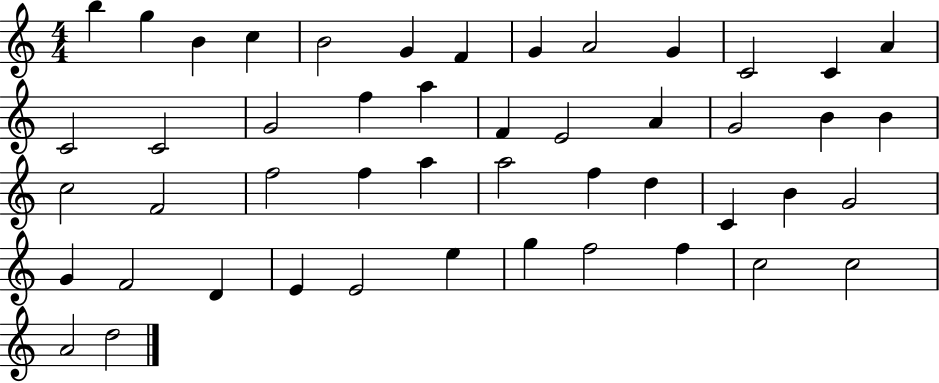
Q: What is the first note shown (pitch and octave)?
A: B5